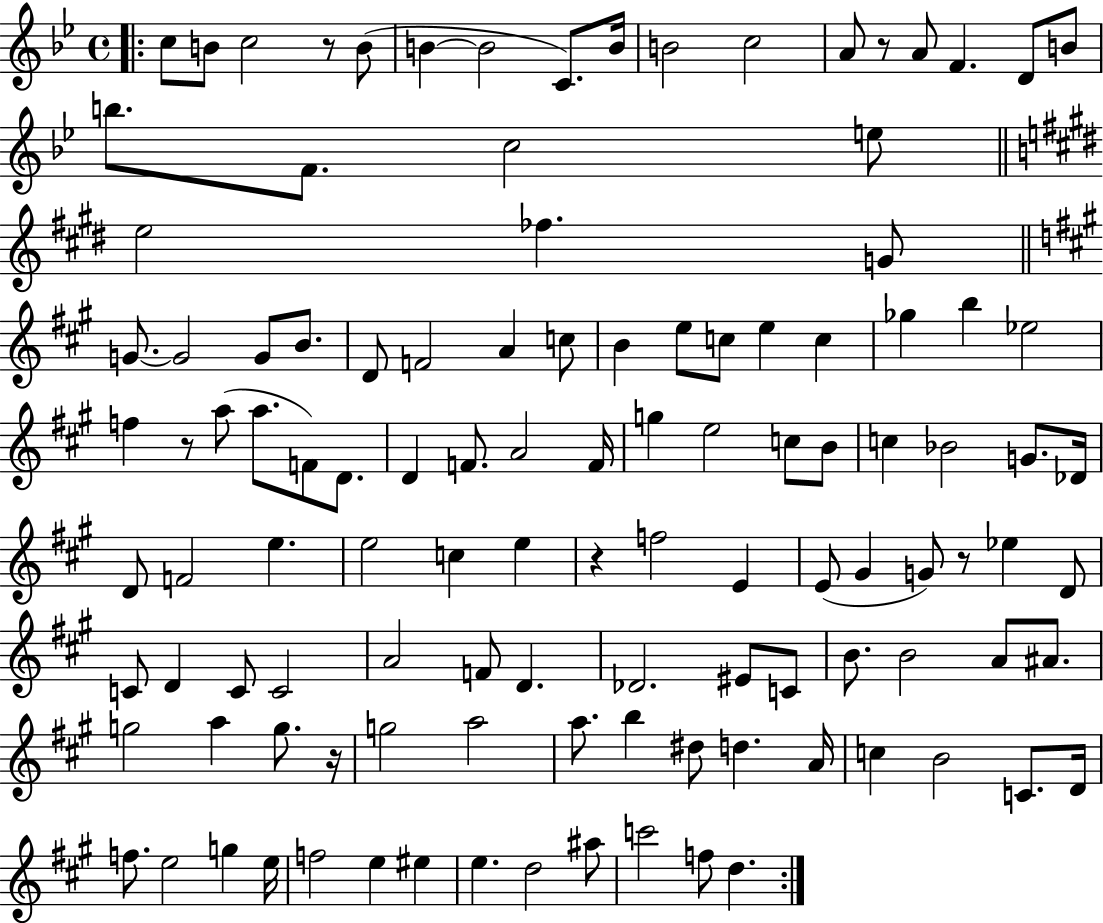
C5/e B4/e C5/h R/e B4/e B4/q B4/h C4/e. B4/s B4/h C5/h A4/e R/e A4/e F4/q. D4/e B4/e B5/e. F4/e. C5/h E5/e E5/h Fb5/q. G4/e G4/e. G4/h G4/e B4/e. D4/e F4/h A4/q C5/e B4/q E5/e C5/e E5/q C5/q Gb5/q B5/q Eb5/h F5/q R/e A5/e A5/e. F4/e D4/e. D4/q F4/e. A4/h F4/s G5/q E5/h C5/e B4/e C5/q Bb4/h G4/e. Db4/s D4/e F4/h E5/q. E5/h C5/q E5/q R/q F5/h E4/q E4/e G#4/q G4/e R/e Eb5/q D4/e C4/e D4/q C4/e C4/h A4/h F4/e D4/q. Db4/h. E#4/e C4/e B4/e. B4/h A4/e A#4/e. G5/h A5/q G5/e. R/s G5/h A5/h A5/e. B5/q D#5/e D5/q. A4/s C5/q B4/h C4/e. D4/s F5/e. E5/h G5/q E5/s F5/h E5/q E#5/q E5/q. D5/h A#5/e C6/h F5/e D5/q.